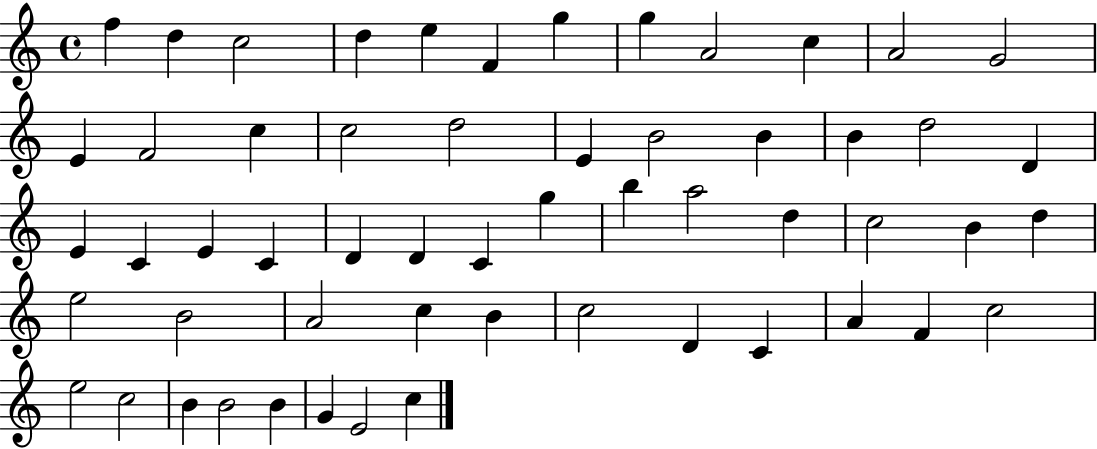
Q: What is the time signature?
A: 4/4